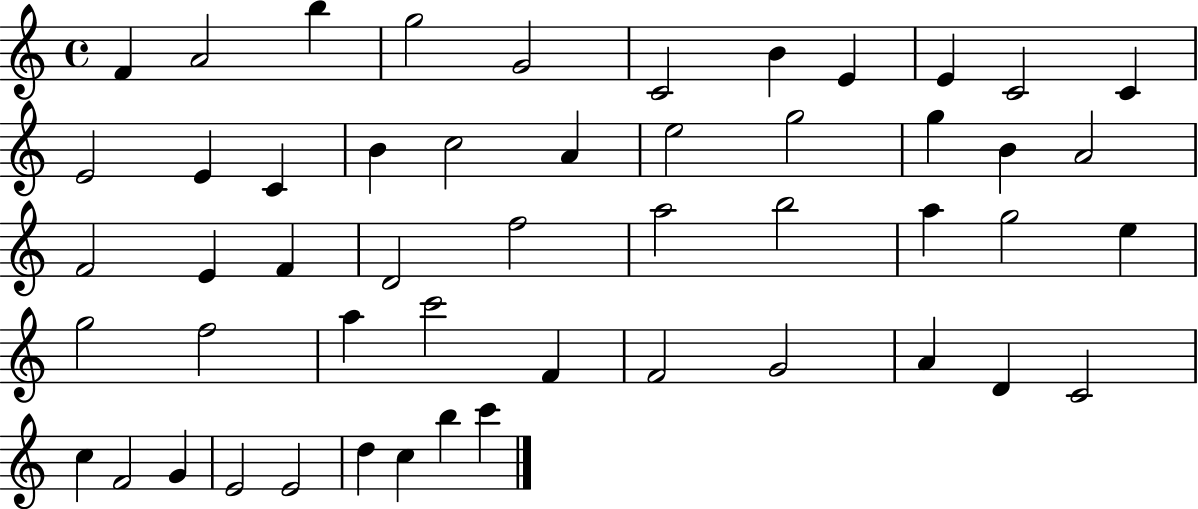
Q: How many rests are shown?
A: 0